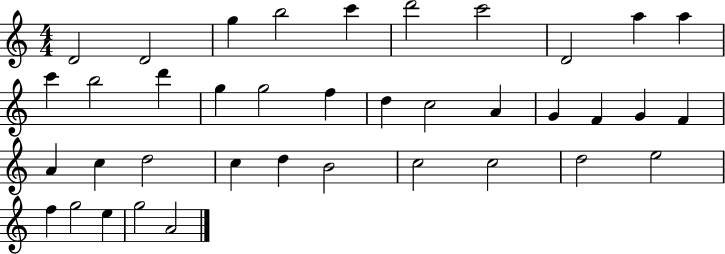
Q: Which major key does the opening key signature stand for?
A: C major